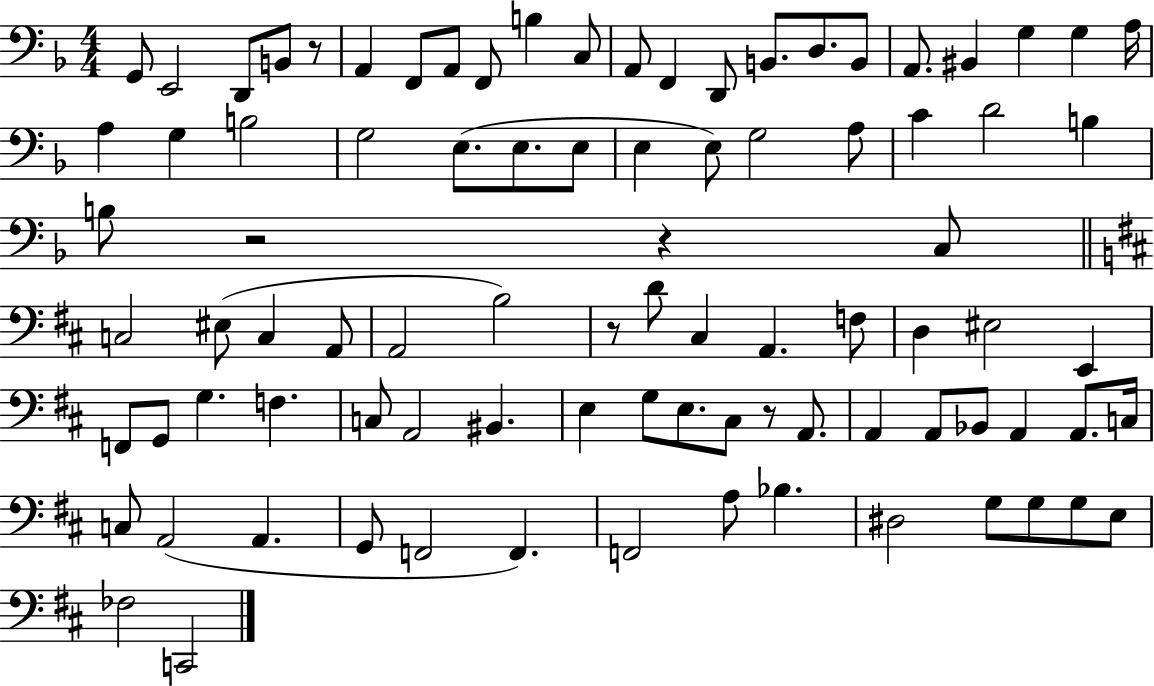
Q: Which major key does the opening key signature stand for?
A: F major